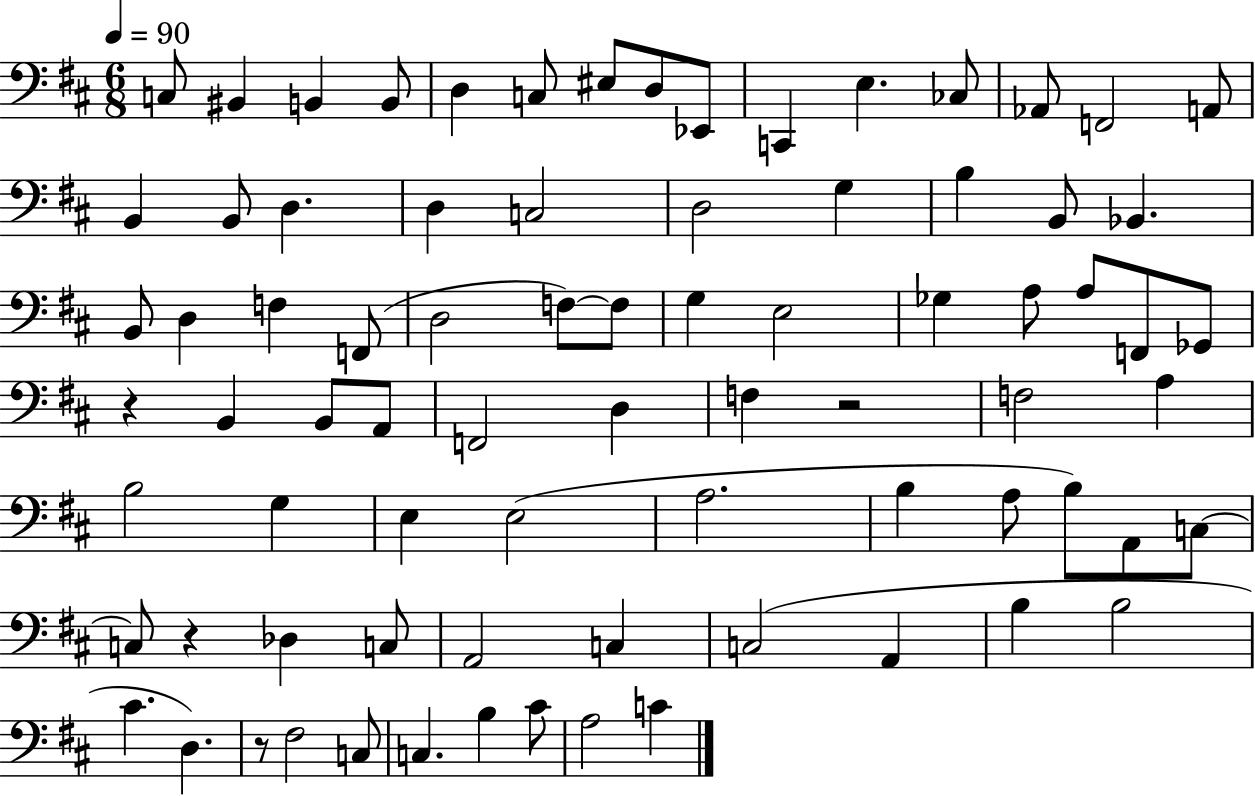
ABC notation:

X:1
T:
M:6/8
L:1/8
Q:1/4=90
K:D clef=bass
=C, ^B,,2 =B,,2 =B,, | D,2 =C, ^E, D, _E,, | =C,,2 E,3 _C, | _A,, =F,,4 =A,, |
B,,2 B,, D,3 | D,2 =C,4 | D,4 G,2 | B,2 B,, _B,,3 |
B,, D,2 =F,2 (=F,, | D,4 =F,-) =F, | G,2 E,4 | _G,2 A, A, =F,, _G,, |
z2 B,,2 B,, A,, | =F,,4 D,2 | =F,2 z4 | =F,4 A,2 |
B,4 G,2 | E,2 (E,4 | A,6 | B,2 A, B,) A,, =C,- |
=C, z2 _D,2 =C, | A,,4 =C,2 | (=C,4 A,,2 | B,2 B,4 |
C3 D,3) | z F,4 =C, | =C,3 B,2 ^C | A,4 =C2 |]